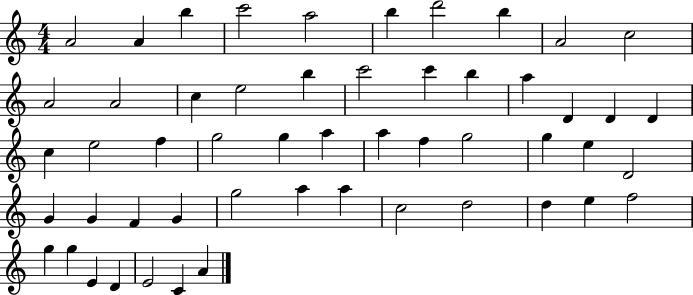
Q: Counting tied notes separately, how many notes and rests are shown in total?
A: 53